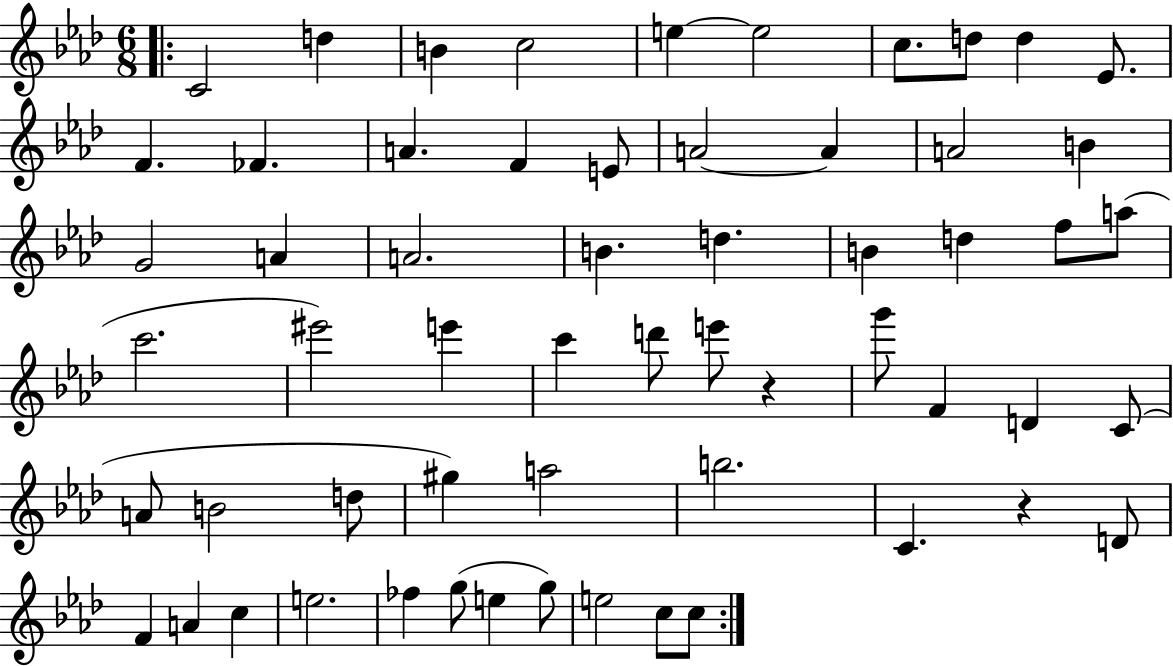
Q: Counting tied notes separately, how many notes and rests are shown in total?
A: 59